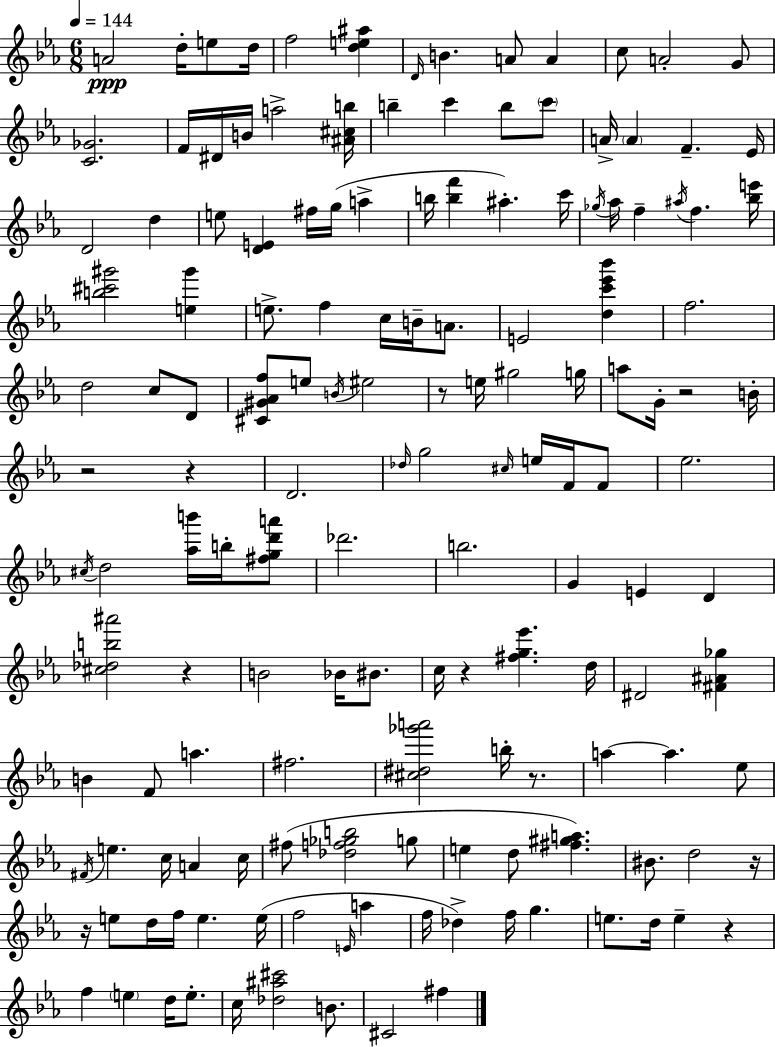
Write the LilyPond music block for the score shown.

{
  \clef treble
  \numericTimeSignature
  \time 6/8
  \key ees \major
  \tempo 4 = 144
  a'2\ppp d''16-. e''8 d''16 | f''2 <d'' e'' ais''>4 | \grace { d'16 } b'4. a'8 a'4 | c''8 a'2-. g'8 | \break <c' ges'>2. | f'16 dis'16 b'16 a''2-> <ais' cis'' b''>16 | b''4-- c'''4 b''8 \parenthesize c'''8 | a'16-> \parenthesize a'4 f'4.-- ees'16 | \break d'2 d''4 | e''8 <d' e'>4 fis''16 g''16( a''4-> | b''16 <b'' f'''>4 ais''4.-.) c'''16 | \acciaccatura { ges''16 } aes''16 f''4-- \acciaccatura { ais''16 } f''4. <bes'' e'''>16 | \break <b'' cis''' gis'''>2 <e'' gis'''>4 | e''8.-> f''4 c''16 b'16-- a'8. | e'2 <d'' c''' ees''' bes'''>4 | f''2. | \break d''2 c''8 d'8 | <cis' gis' aes' f''>8 e''8 \acciaccatura { b'16 } eis''2 | r8 e''16 gis''2 g''16 | a''8 g'16-. r2 b'16-. | \break r2 r4 | d'2. | \grace { des''16 } g''2 \grace { cis''16 } e''16 f'16 f'8 | ees''2. | \break \acciaccatura { cis''16 } d''2 <aes'' b'''>16 b''16-. <fis'' g'' d''' a'''>8 | des'''2. | b''2. | g'4 e'4 d'4 | \break <cis'' des'' b'' ais'''>2 r4 | b'2 bes'16 bis'8. | c''16 r4 <fis'' g'' ees'''>4. d''16 | dis'2 <fis' ais' ges''>4 | \break b'4 f'8 a''4. | fis''2. | <cis'' dis'' ges''' a'''>2 b''16-. r8. | a''4~ a''4. ees''8 | \break \acciaccatura { fis'16 } e''4. c''16 a'4 c''16 | fis''8( <des'' f'' ges'' b''>2 g''8 | e''4 d''8 <fis'' gis'' a''>4.) | bis'8. d''2 r16 | \break r16 e''8 d''16 f''16 e''4. e''16( | f''2 \grace { e'16 } a''4 | f''16 des''4->) f''16 g''4. | e''8. d''16 e''4-- r4 | \break f''4 \parenthesize e''4 d''16 e''8.-. | c''16 <des'' ais'' cis'''>2 b'8. | cis'2 fis''4 | \bar "|."
}